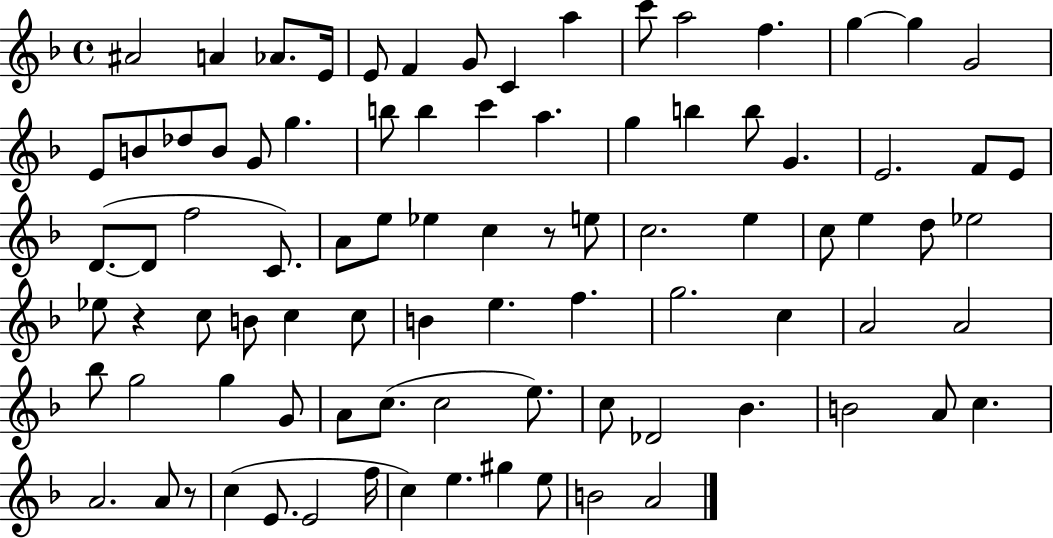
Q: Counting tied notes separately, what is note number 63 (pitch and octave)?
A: G4